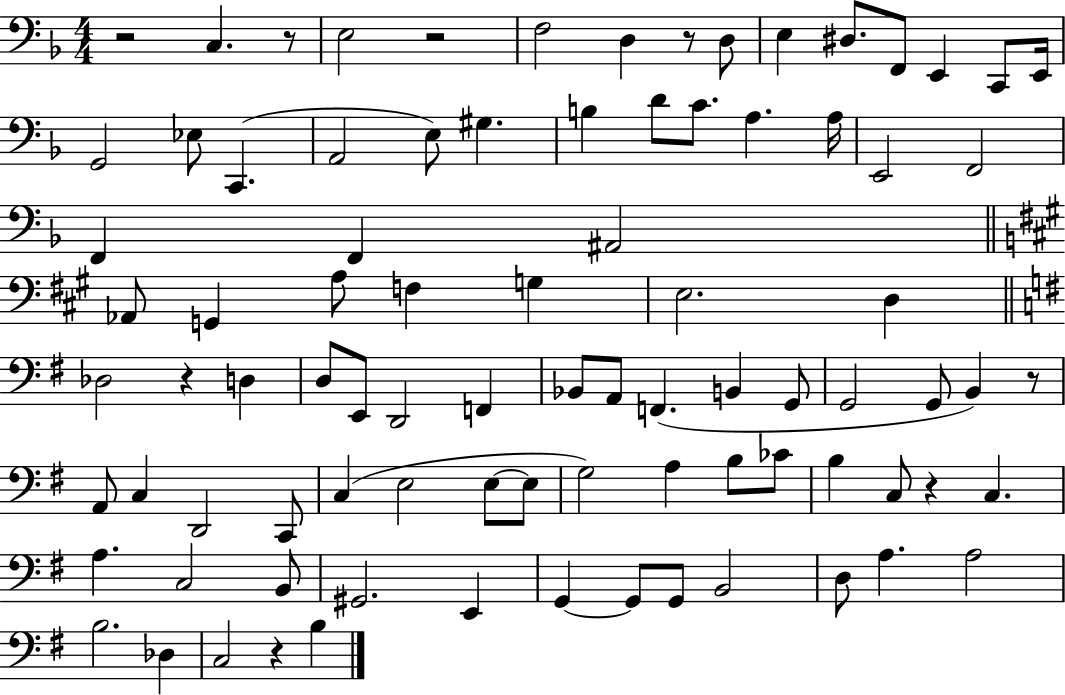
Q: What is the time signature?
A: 4/4